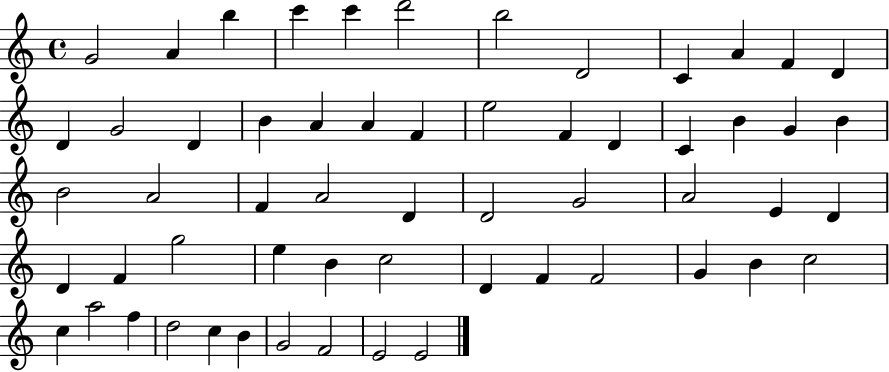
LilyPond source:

{
  \clef treble
  \time 4/4
  \defaultTimeSignature
  \key c \major
  g'2 a'4 b''4 | c'''4 c'''4 d'''2 | b''2 d'2 | c'4 a'4 f'4 d'4 | \break d'4 g'2 d'4 | b'4 a'4 a'4 f'4 | e''2 f'4 d'4 | c'4 b'4 g'4 b'4 | \break b'2 a'2 | f'4 a'2 d'4 | d'2 g'2 | a'2 e'4 d'4 | \break d'4 f'4 g''2 | e''4 b'4 c''2 | d'4 f'4 f'2 | g'4 b'4 c''2 | \break c''4 a''2 f''4 | d''2 c''4 b'4 | g'2 f'2 | e'2 e'2 | \break \bar "|."
}